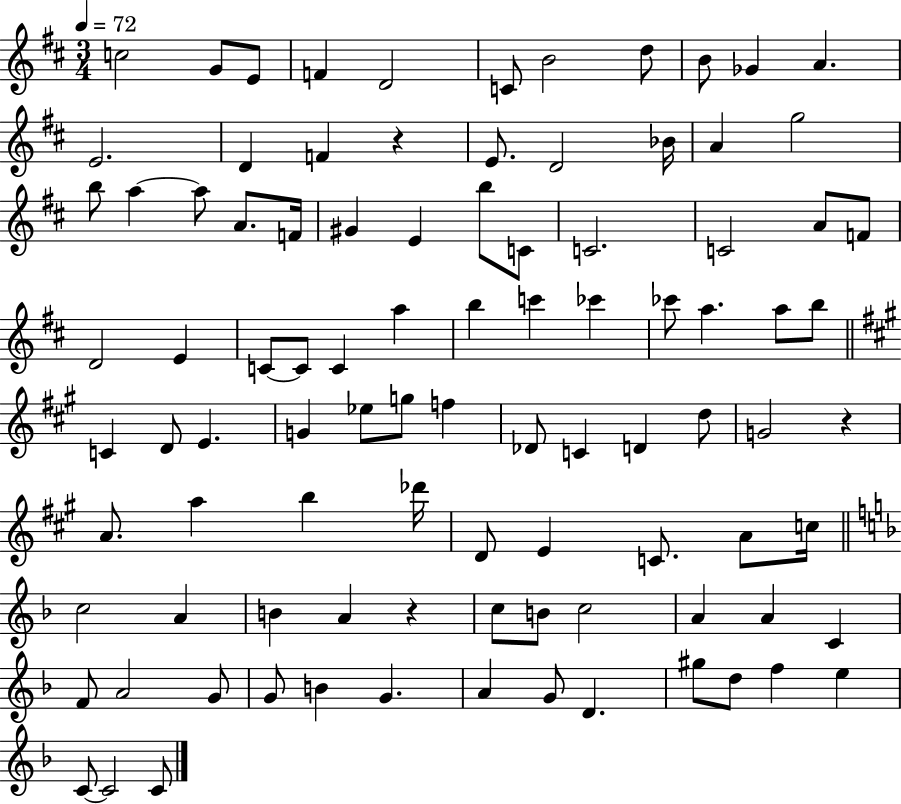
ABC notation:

X:1
T:
M:3/4
L:1/8
Q:1/4=72
K:D
=c4 G E | =F2 D4 | =C B4 d | B _G2 A3 |
E6 | D2 =F2 z2 | E3/2 D4 _B/2 | A2 g4 |
b a2- a A3/2 =F/2 | ^G2 E2 b =C | =C6 | =C4 A =F |
D4 E2 | =C- =C =C2 a2 | b2 =c'2 _c'2 | _c' a3 a b ||
K:A
=C2 D E3 | =G2 _e =g =f2 | _D =C2 =D2 =d | =G4 z2 |
A3/2 a2 b2 _d'/2 | D E2 =C3/2 A =c/2 ||
K:F
c4 A2 | =B2 A2 z2 | c =B c4 | A2 A2 C2 |
F A4 G | G =B2 G3 | A2 G D3 | ^g d f2 e2 |
C- C4 C |]